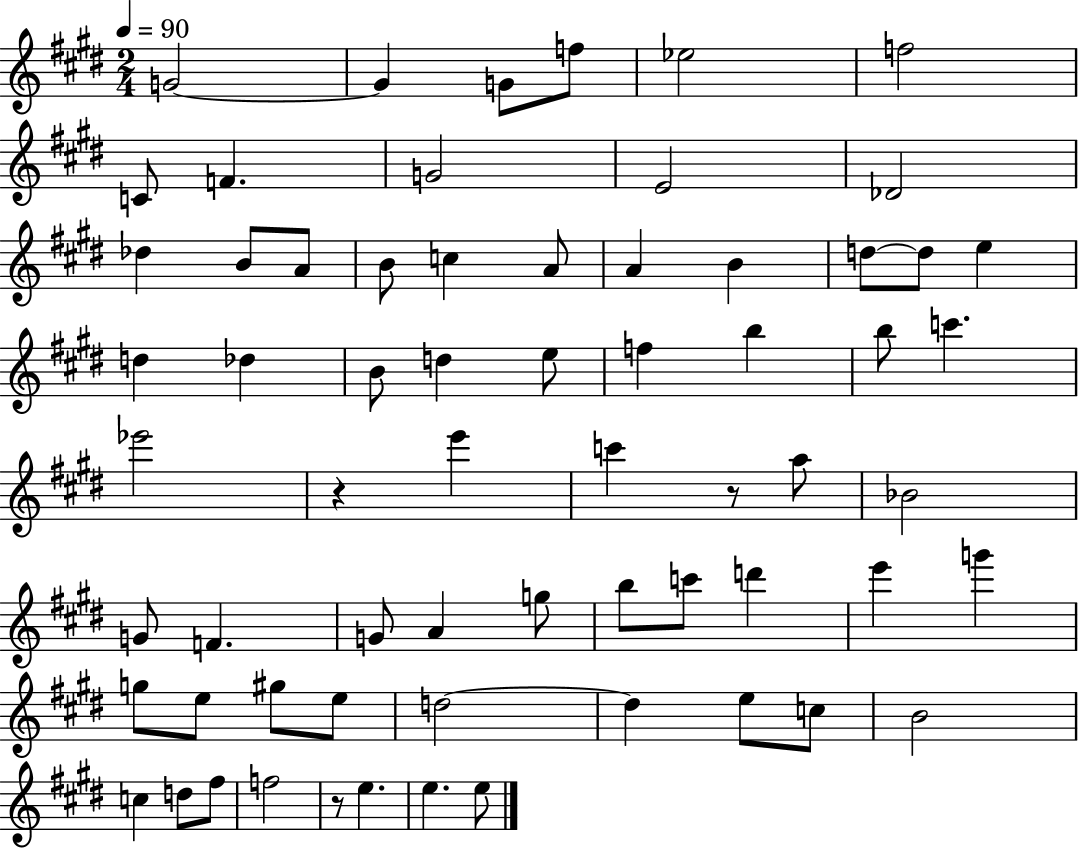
G4/h G4/q G4/e F5/e Eb5/h F5/h C4/e F4/q. G4/h E4/h Db4/h Db5/q B4/e A4/e B4/e C5/q A4/e A4/q B4/q D5/e D5/e E5/q D5/q Db5/q B4/e D5/q E5/e F5/q B5/q B5/e C6/q. Eb6/h R/q E6/q C6/q R/e A5/e Bb4/h G4/e F4/q. G4/e A4/q G5/e B5/e C6/e D6/q E6/q G6/q G5/e E5/e G#5/e E5/e D5/h D5/q E5/e C5/e B4/h C5/q D5/e F#5/e F5/h R/e E5/q. E5/q. E5/e